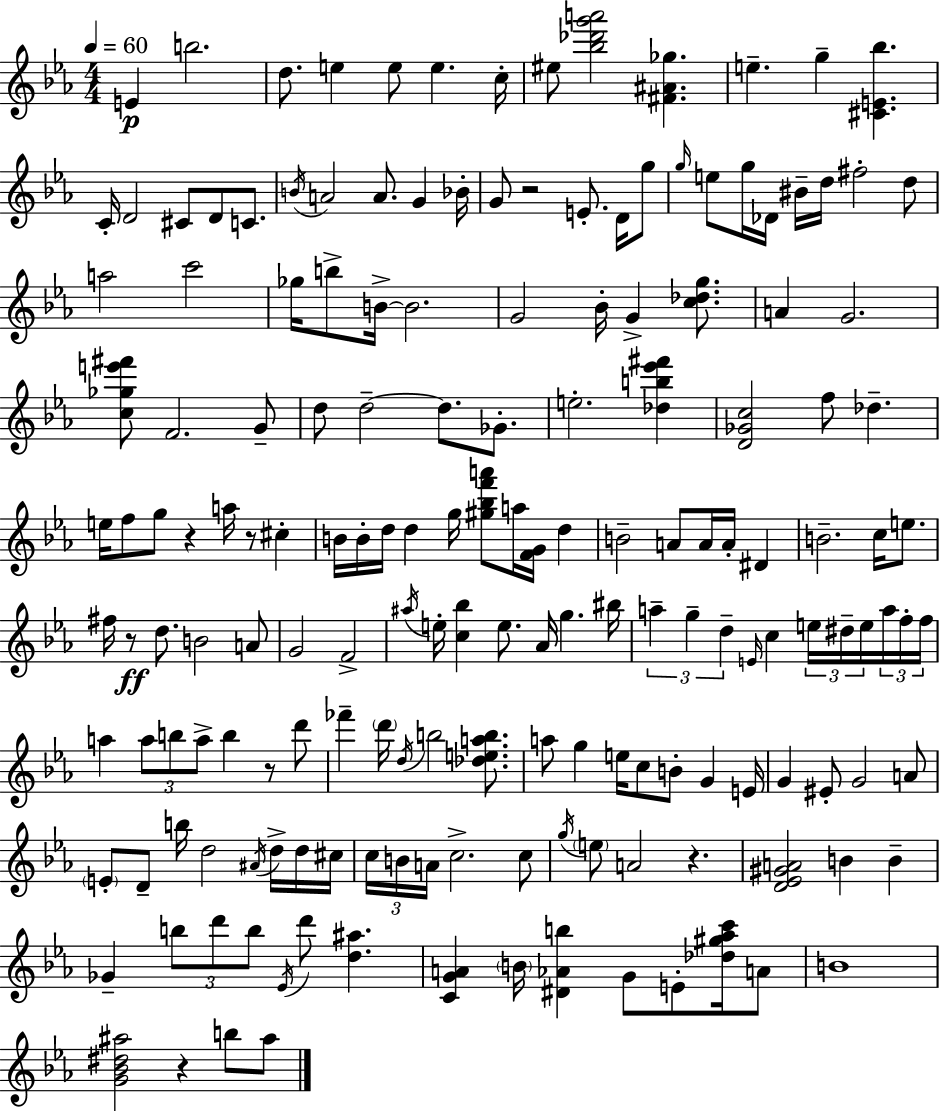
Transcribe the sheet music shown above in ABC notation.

X:1
T:
M:4/4
L:1/8
Q:1/4=60
K:Eb
!p!=E2 =b6 | d3/2 =e2 =e =e3 .c/2 | ^e [b_d'g'=a']4 [^F^A_g]3 | !tenuto!=e3 !tenuto!g2 [^C=Eb]3 |
.C/2 D4 ^C D =C3/2 | {/=B/2} =A4 =A3/2 G2 ._B/2 | G z4 .=E3/2 D/2 g | {g/2} =e g/2 _D/2 !tenuto!^B/2 =d/2 .^f4 =d |
=a4 c'4 | _g/2 !accent!=b !accent!=B/2- =B6 | G4 .B/2 !accent!G2 [c_dg]3/2 | =A2 G6 |
[c_g=e'^f'] =F6 !tenuto!=G | d !tenuto!d4- d3/2 ._G3/2 | .=e6 [_d=b_e'^f']2 | [D_Gc]4 f !tenuto!_d3 |
=e/2 f g z2 =a/2 z .^c2 | =B/2 .=B/2 d/2 d2 g/2 [^g_bf'=a'] =a/2 [F=G]/2 d2 | !tenuto!=B4 =A =A/2 .=A/2 ^D2 | !tenuto!=B6 c/2 =e3/2 |
^f/2 !ff!z d3/2 =B4 =A | G4 !accent!F4 | {/^a/2} .=e/2 [cb]2 =e3/2 _A/2 g3 ^b/2 | (3!tenuto!=a2 !tenuto!g2 !tenuto!d2 {=E/2} c2 (3=e/2 !tenuto!^d/2 =e/2 (3=a/2 .f/2 f/2 |
=a2 (3=a =b !accent!=a =b2 z d' | !tenuto!_f'2 d'/2 {/d/2} =b4 [_d=e=a=b]3/2 | =a g2 =e/2 c .=B G2 =E/2 | G2 .^E G4 =A |
.=E !tenuto!D =b/2 d4 {/^A/2} !accent!d/2 d/2 ^c/2 | (3c/2 =B/2 =A/2 !accent!c6 c | {/g/2} =e =A4 z3 | [DE^G=A]4 =B2 !tenuto!=B2 |
!tenuto!_G2 (3=b d' =b {/E/2} d' [d^a]3 | [CG=A]2 =B/2 [^D_A=b]2 G .=E [_d^g_ac']/2 =A | =B8 | [GB^d^a]4 z2 =b ^a |]